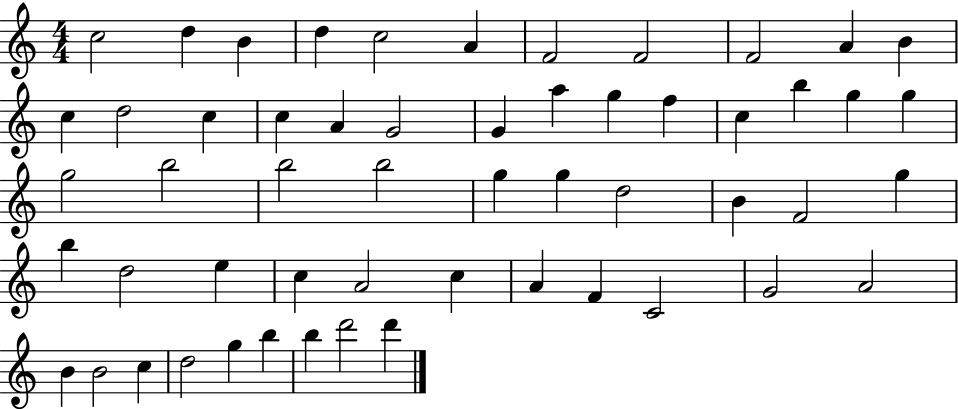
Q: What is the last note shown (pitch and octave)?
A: D6